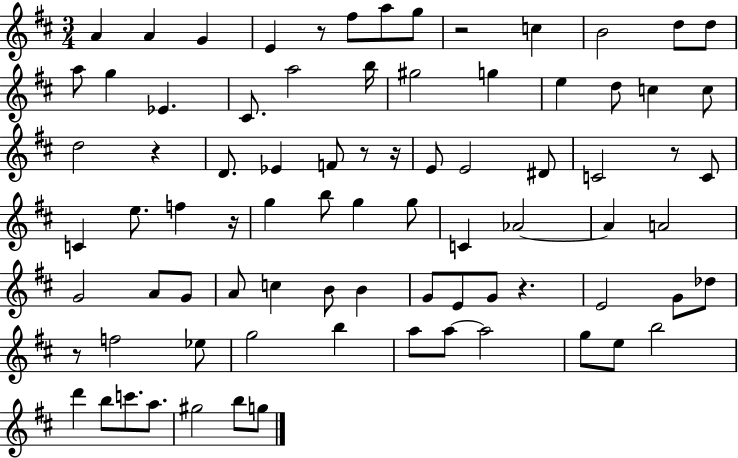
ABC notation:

X:1
T:
M:3/4
L:1/8
K:D
A2 A2 G2 | E2 z f a g | z4 =c2 | B4 d d |
a g2 _E3 | C3/2 a4 b/2 | ^g4 =g2 | e2 d =c2 =c |
d4 z2 | D3/2 _E2 =F z z/2 | E E4 ^D | =C4 z =C |
=C2 e3/2 =f2 z/2 | g2 b g2 g | =C2 _A4- | _A2 =A4 |
G4 A G | A =c2 B B2 | G E G z3 | E4 G _d |
z =f4 _e | g4 b2 | a a- a4 | g e b4 |
d'2 b =c'3/2 a3/2 | ^g4 b =g |]